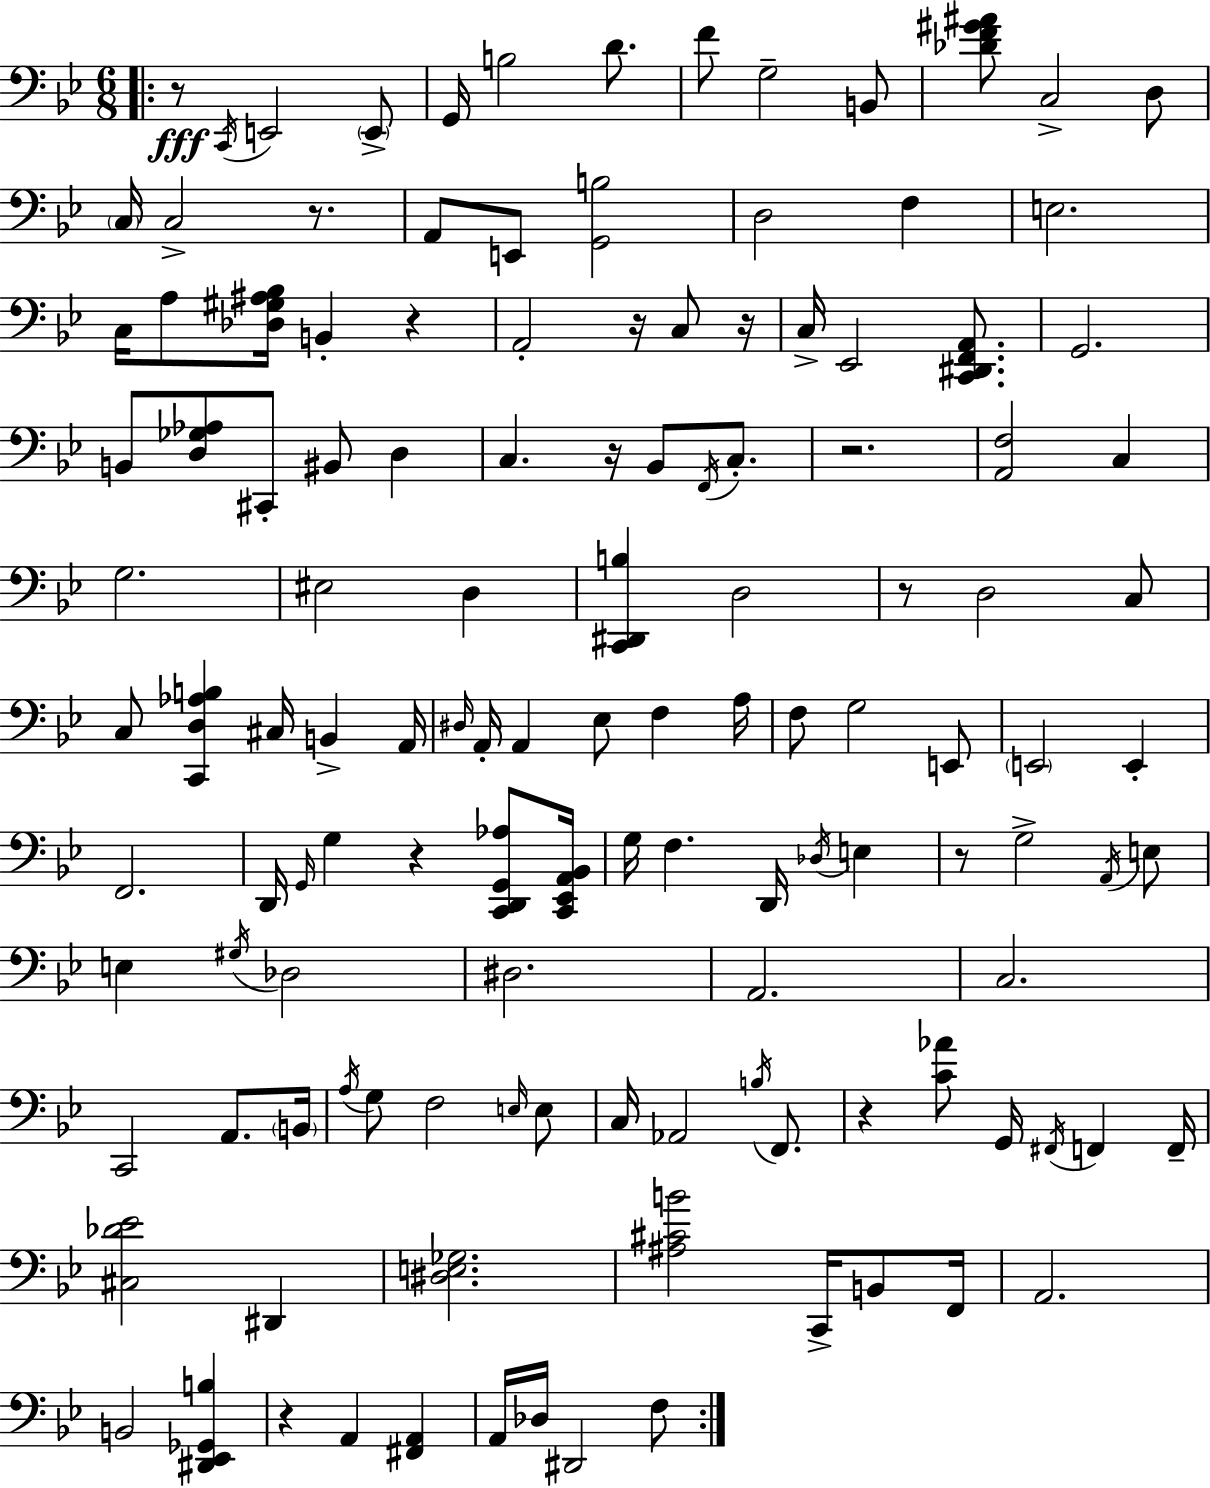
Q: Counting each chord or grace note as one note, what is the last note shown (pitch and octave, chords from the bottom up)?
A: F3